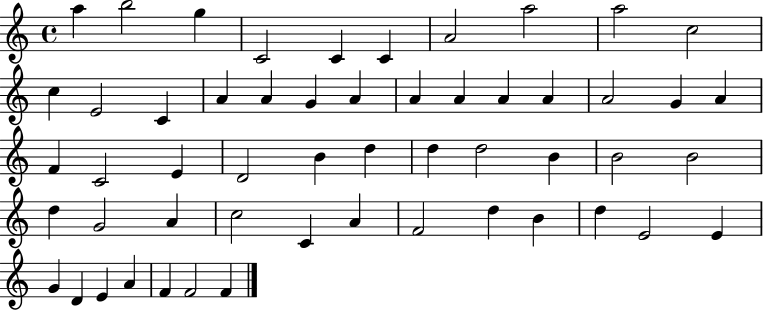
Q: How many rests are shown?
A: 0